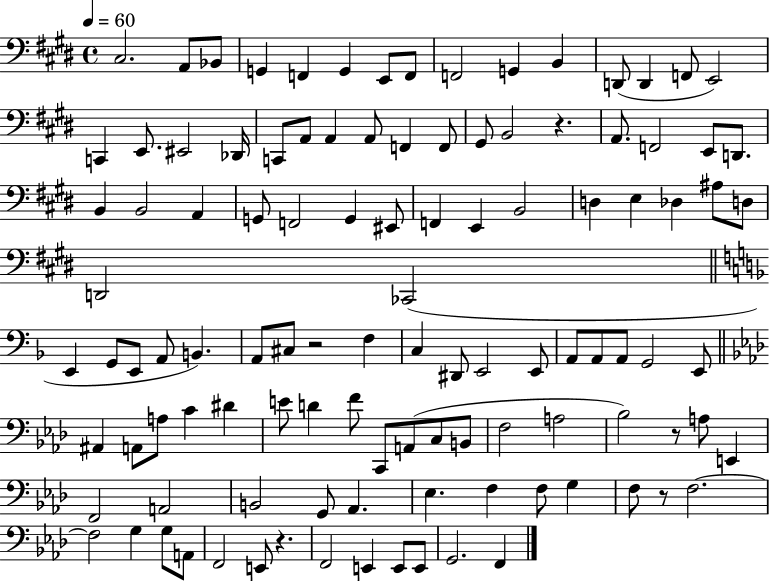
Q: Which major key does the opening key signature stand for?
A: E major